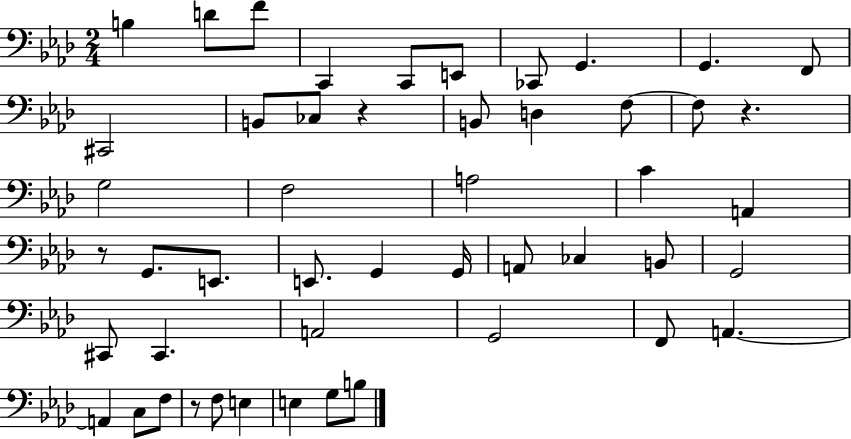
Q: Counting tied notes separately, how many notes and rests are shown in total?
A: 49